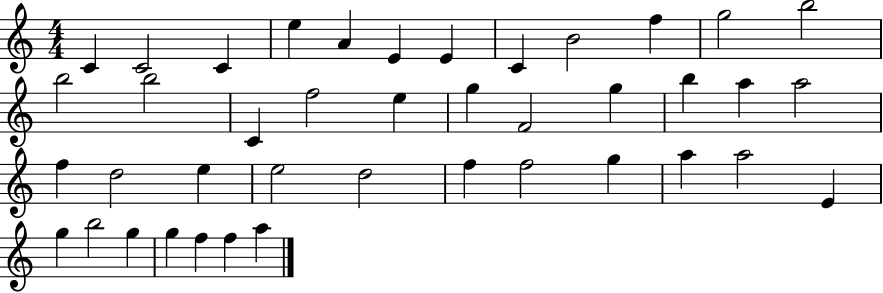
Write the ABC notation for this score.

X:1
T:
M:4/4
L:1/8
K:C
C2 C4 C2 | e2 A2 E2 E2 | C2 B4 f2 | g4 b4 |
b4 b4 | C2 f4 e2 | g2 F4 g2 | b2 a2 a4 |
f2 d4 e2 | e4 d4 | f2 f4 g2 | a2 a4 E2 |
g2 b4 g2 | g2 f2 f2 a2 |]